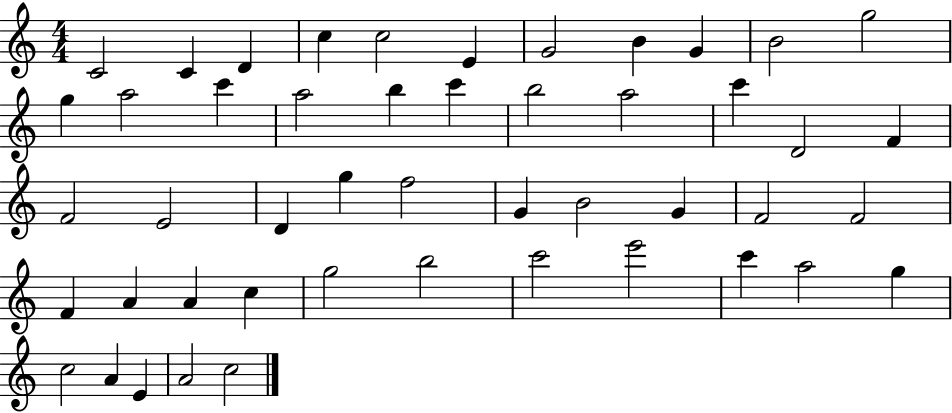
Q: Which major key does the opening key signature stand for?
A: C major